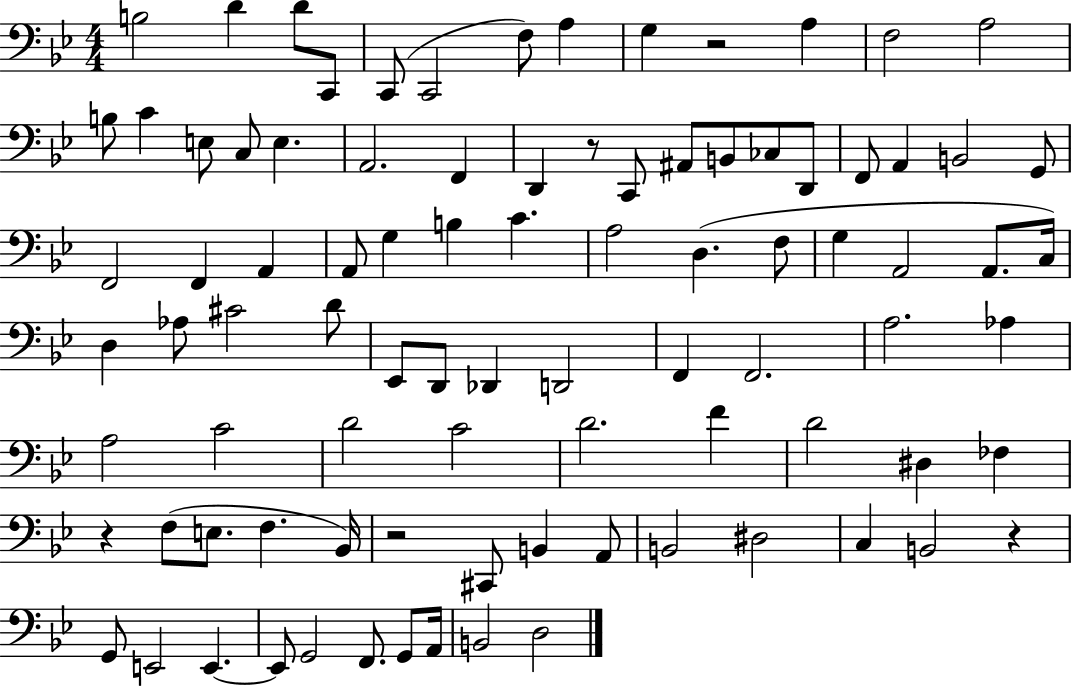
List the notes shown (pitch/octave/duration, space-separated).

B3/h D4/q D4/e C2/e C2/e C2/h F3/e A3/q G3/q R/h A3/q F3/h A3/h B3/e C4/q E3/e C3/e E3/q. A2/h. F2/q D2/q R/e C2/e A#2/e B2/e Cb3/e D2/e F2/e A2/q B2/h G2/e F2/h F2/q A2/q A2/e G3/q B3/q C4/q. A3/h D3/q. F3/e G3/q A2/h A2/e. C3/s D3/q Ab3/e C#4/h D4/e Eb2/e D2/e Db2/q D2/h F2/q F2/h. A3/h. Ab3/q A3/h C4/h D4/h C4/h D4/h. F4/q D4/h D#3/q Fb3/q R/q F3/e E3/e. F3/q. Bb2/s R/h C#2/e B2/q A2/e B2/h D#3/h C3/q B2/h R/q G2/e E2/h E2/q. E2/e G2/h F2/e. G2/e A2/s B2/h D3/h